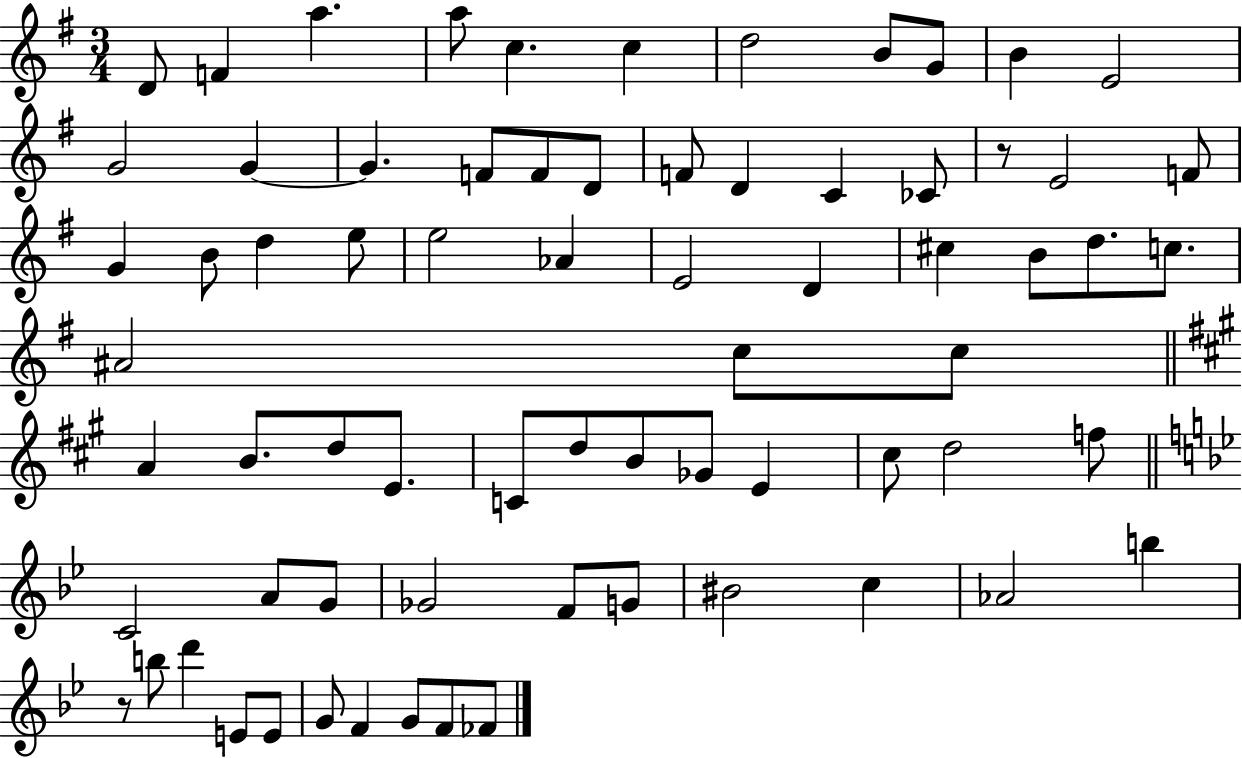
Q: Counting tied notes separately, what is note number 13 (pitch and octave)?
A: G4